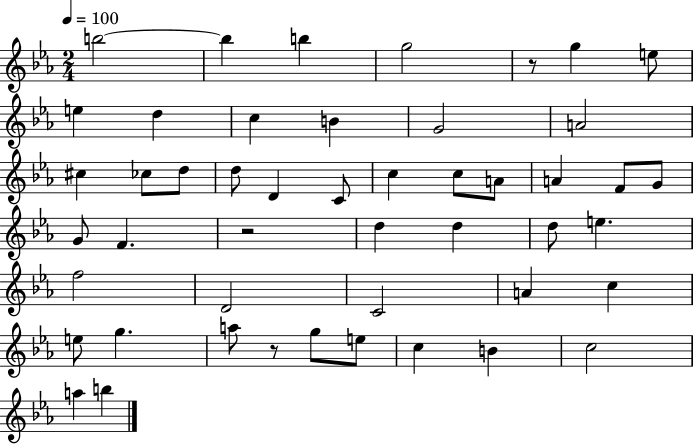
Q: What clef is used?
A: treble